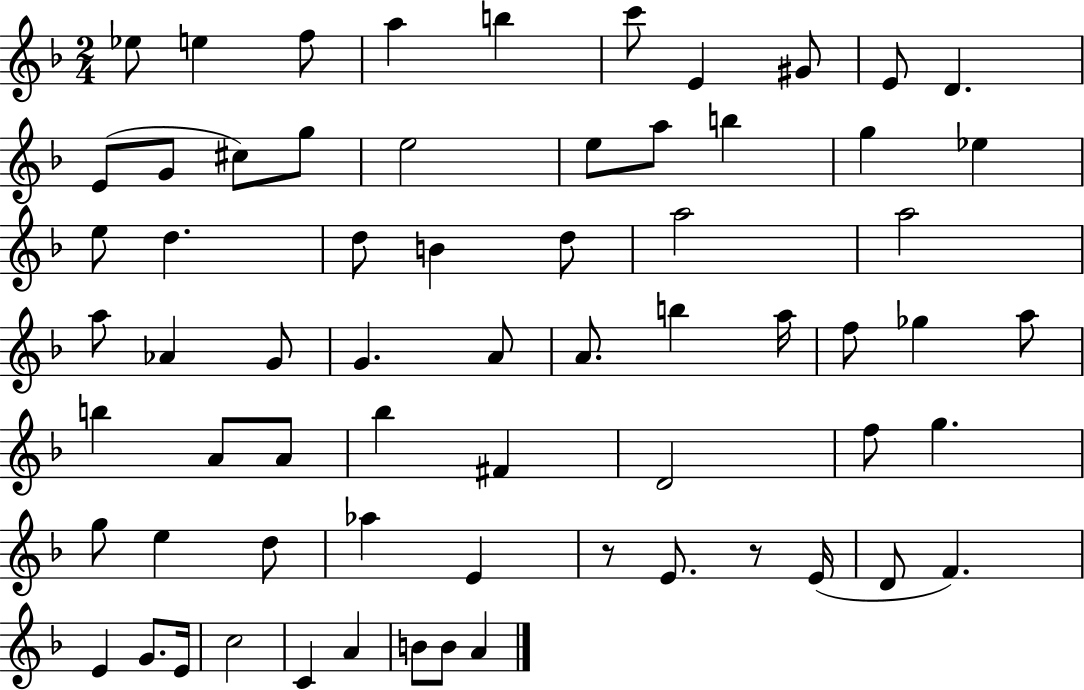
Eb5/e E5/q F5/e A5/q B5/q C6/e E4/q G#4/e E4/e D4/q. E4/e G4/e C#5/e G5/e E5/h E5/e A5/e B5/q G5/q Eb5/q E5/e D5/q. D5/e B4/q D5/e A5/h A5/h A5/e Ab4/q G4/e G4/q. A4/e A4/e. B5/q A5/s F5/e Gb5/q A5/e B5/q A4/e A4/e Bb5/q F#4/q D4/h F5/e G5/q. G5/e E5/q D5/e Ab5/q E4/q R/e E4/e. R/e E4/s D4/e F4/q. E4/q G4/e. E4/s C5/h C4/q A4/q B4/e B4/e A4/q